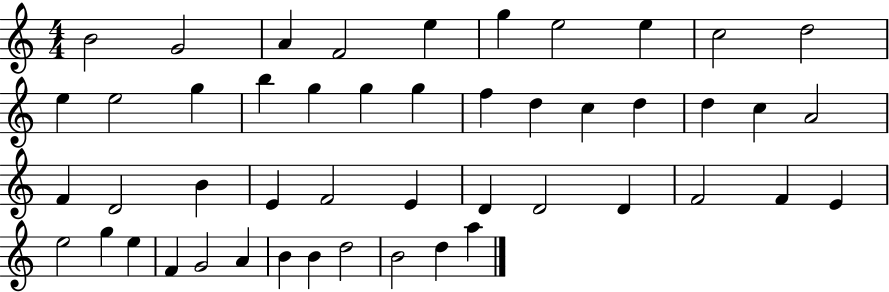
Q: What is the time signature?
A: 4/4